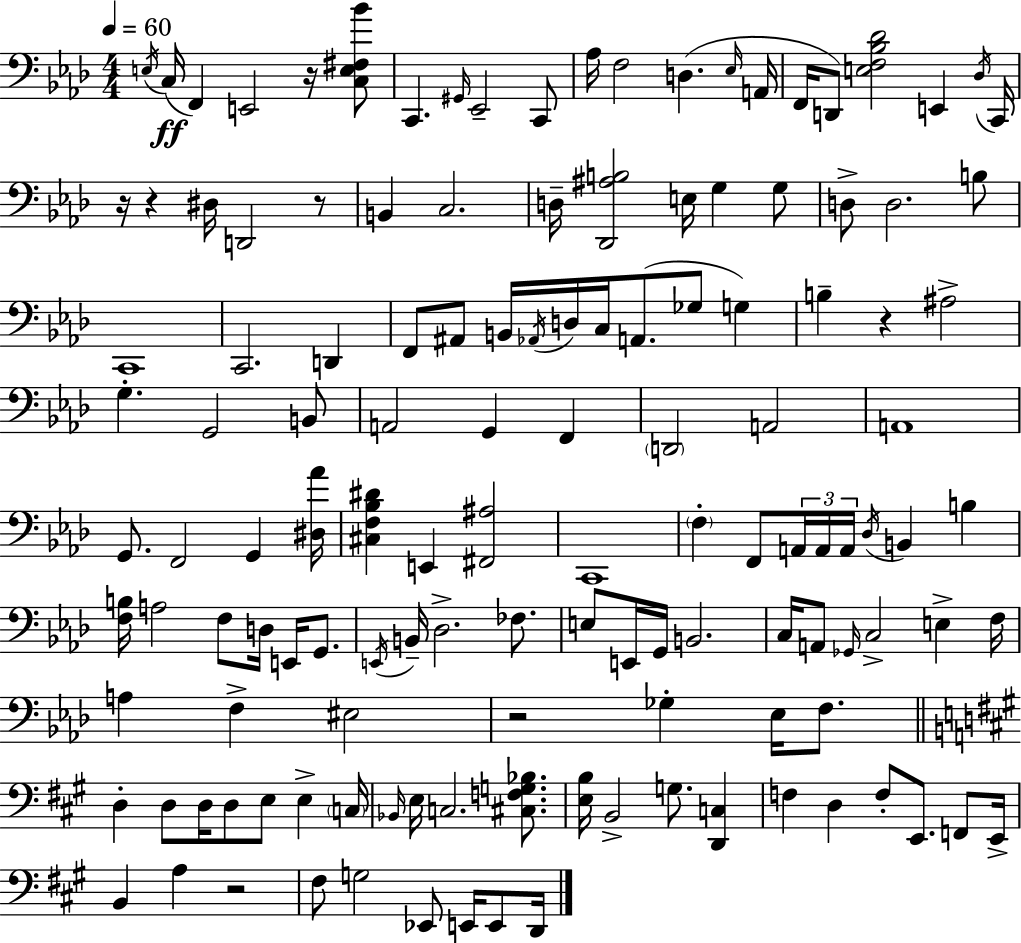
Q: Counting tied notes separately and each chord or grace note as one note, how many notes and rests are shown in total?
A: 133